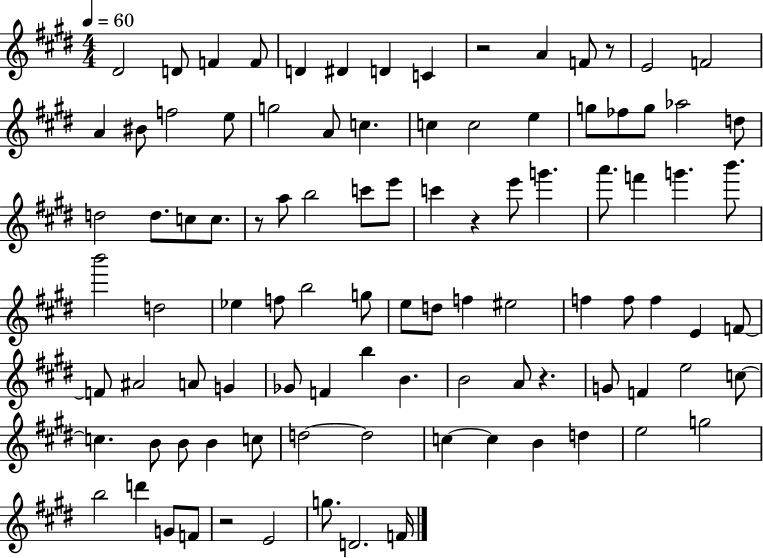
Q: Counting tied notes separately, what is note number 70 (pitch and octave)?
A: E5